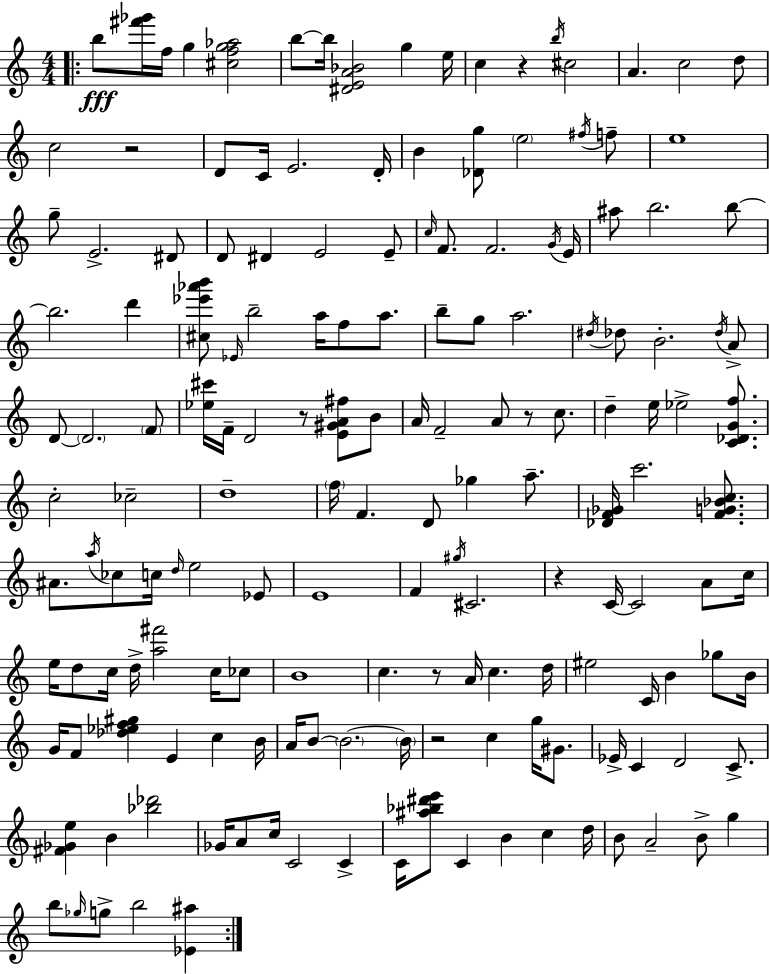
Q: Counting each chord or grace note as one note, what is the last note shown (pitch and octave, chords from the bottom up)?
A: [Eb4,A#5]